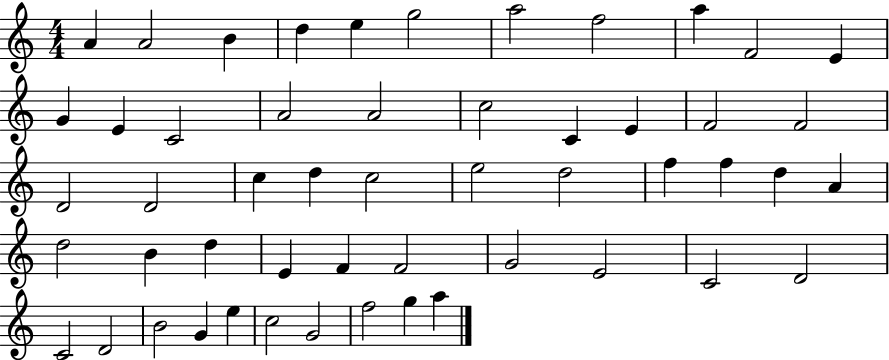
X:1
T:
M:4/4
L:1/8
K:C
A2 A4 B2 | d2 e2 g4 | a4 f4 | a2 F4 E2 |
G2 E2 C4 | A4 A4 | c4 C2 E2 | F4 F4 |
D4 D4 | c2 d2 c4 | e4 d4 | f2 f2 d2 A2 |
d4 B2 d2 | E2 F2 F4 | G4 E4 | C4 D4 |
C4 D4 | B4 G2 e2 | c4 G4 | f4 g2 a2 |]